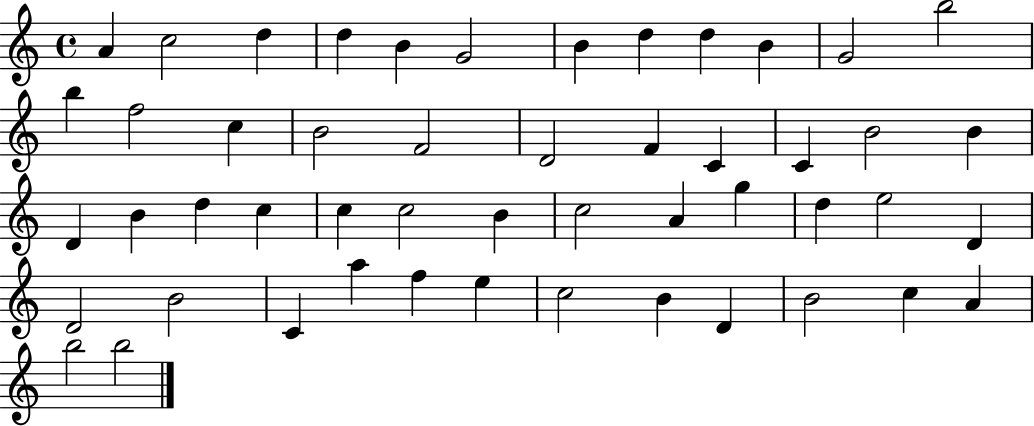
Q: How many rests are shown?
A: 0